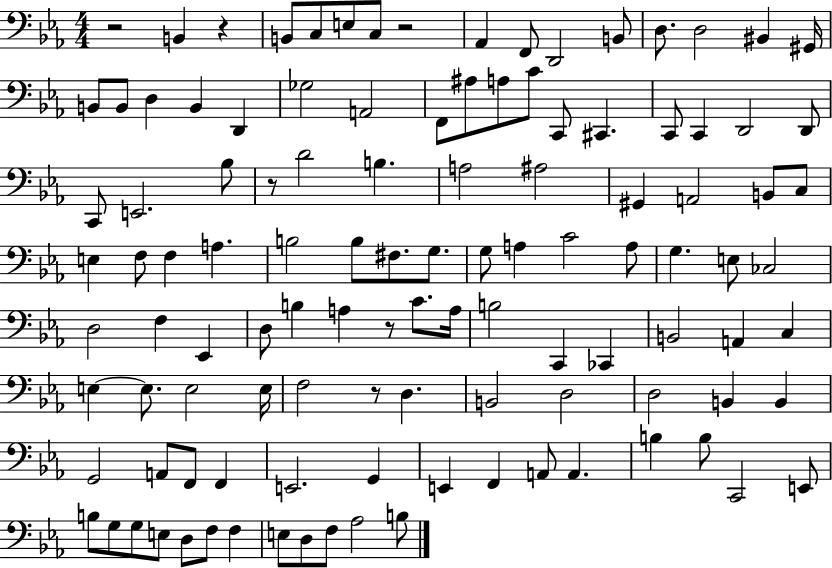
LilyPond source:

{
  \clef bass
  \numericTimeSignature
  \time 4/4
  \key ees \major
  r2 b,4 r4 | b,8 c8 e8 c8 r2 | aes,4 f,8 d,2 b,8 | d8. d2 bis,4 gis,16 | \break b,8 b,8 d4 b,4 d,4 | ges2 a,2 | f,8 ais8 a8 c'8 c,8 cis,4. | c,8 c,4 d,2 d,8 | \break c,8 e,2. bes8 | r8 d'2 b4. | a2 ais2 | gis,4 a,2 b,8 c8 | \break e4 f8 f4 a4. | b2 b8 fis8. g8. | g8 a4 c'2 a8 | g4. e8 ces2 | \break d2 f4 ees,4 | d8 b4 a4 r8 c'8. a16 | b2 c,4 ces,4 | b,2 a,4 c4 | \break e4~ e8. e2 e16 | f2 r8 d4. | b,2 d2 | d2 b,4 b,4 | \break g,2 a,8 f,8 f,4 | e,2. g,4 | e,4 f,4 a,8 a,4. | b4 b8 c,2 e,8 | \break b8 g8 g8 e8 d8 f8 f4 | e8 d8 f8 aes2 b8 | \bar "|."
}